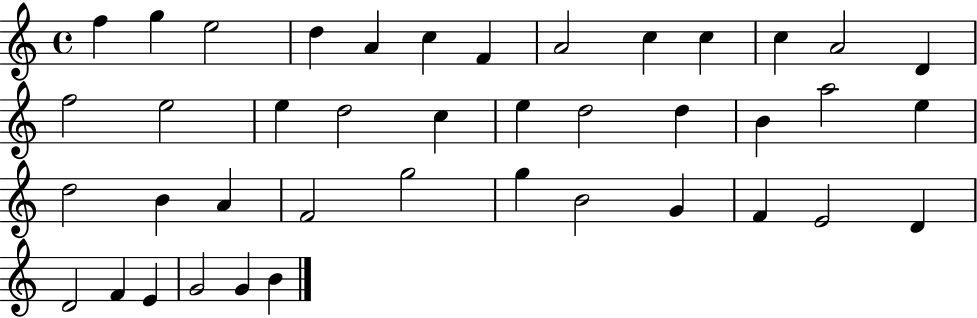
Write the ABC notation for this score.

X:1
T:
M:C
L:1/8
K:C
f2 g2 e4 | d2 A2 c2 F2 | A4 c2 c2 | c2 A4 D2 |
f4 e4 | e2 d4 c2 | e2 d4 d2 | B2 a4 e2 |
d4 B2 A2 | F4 g4 | g2 B4 G2 | F2 E4 D2 |
D4 F2 E2 | G4 G2 B2 |]